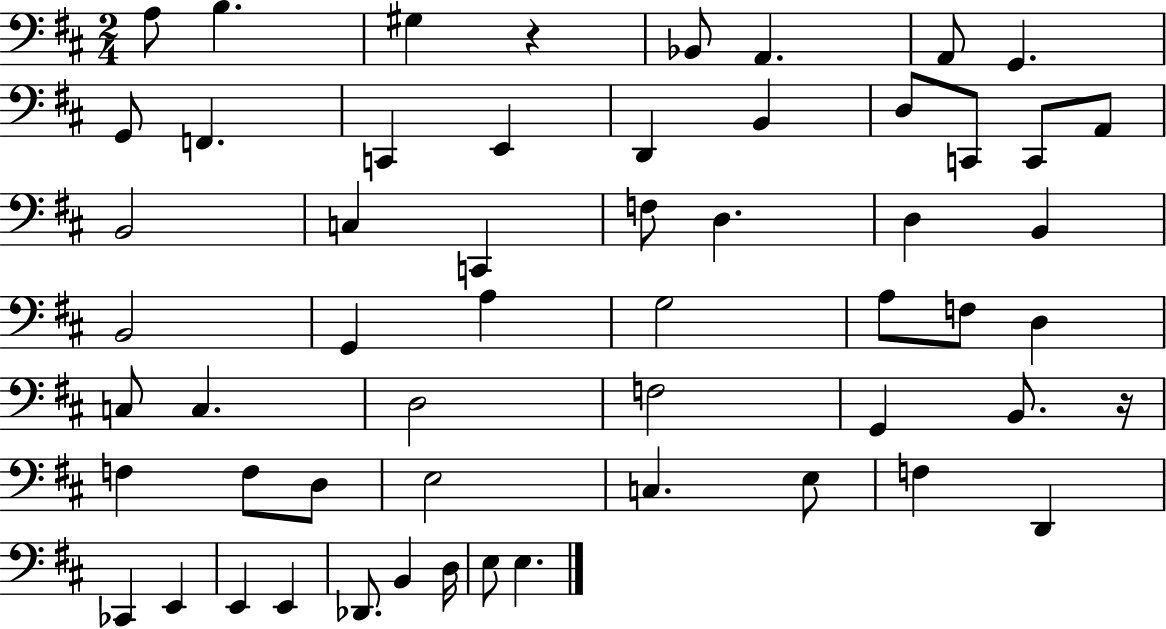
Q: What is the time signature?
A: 2/4